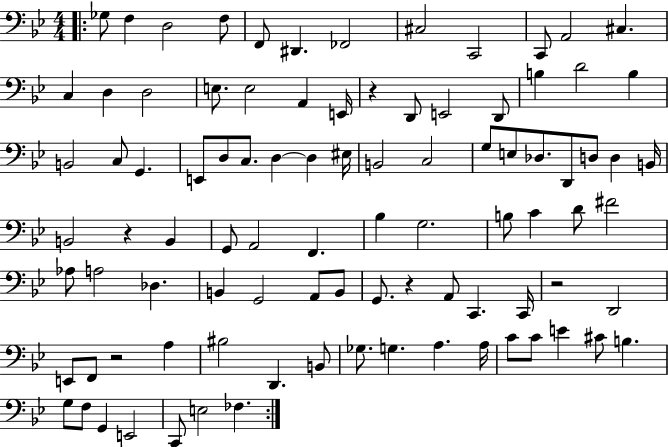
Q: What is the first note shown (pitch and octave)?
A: Gb3